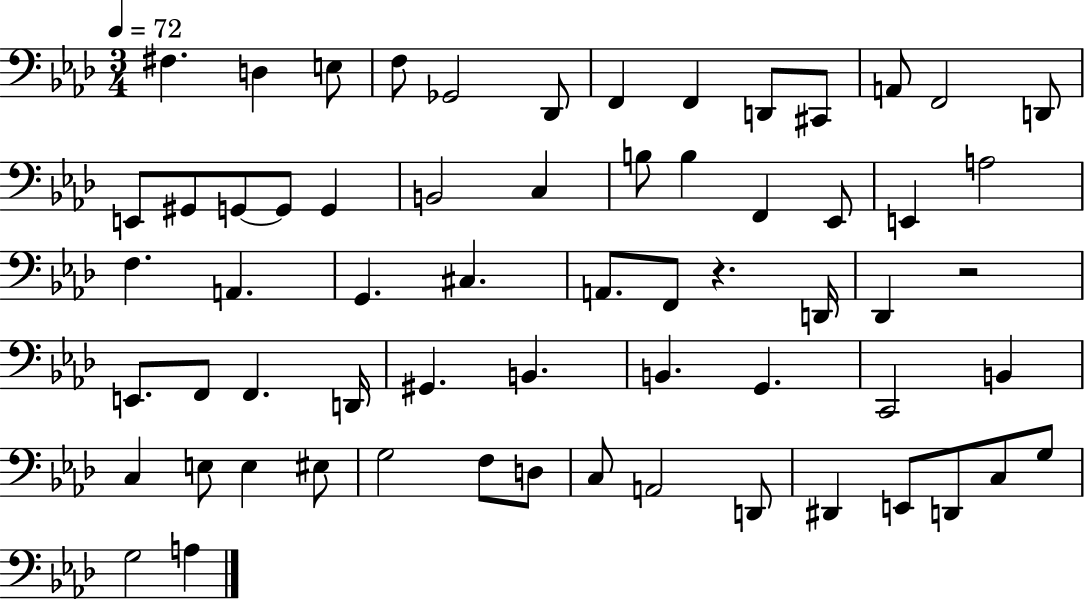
F#3/q. D3/q E3/e F3/e Gb2/h Db2/e F2/q F2/q D2/e C#2/e A2/e F2/h D2/e E2/e G#2/e G2/e G2/e G2/q B2/h C3/q B3/e B3/q F2/q Eb2/e E2/q A3/h F3/q. A2/q. G2/q. C#3/q. A2/e. F2/e R/q. D2/s Db2/q R/h E2/e. F2/e F2/q. D2/s G#2/q. B2/q. B2/q. G2/q. C2/h B2/q C3/q E3/e E3/q E#3/e G3/h F3/e D3/e C3/e A2/h D2/e D#2/q E2/e D2/e C3/e G3/e G3/h A3/q